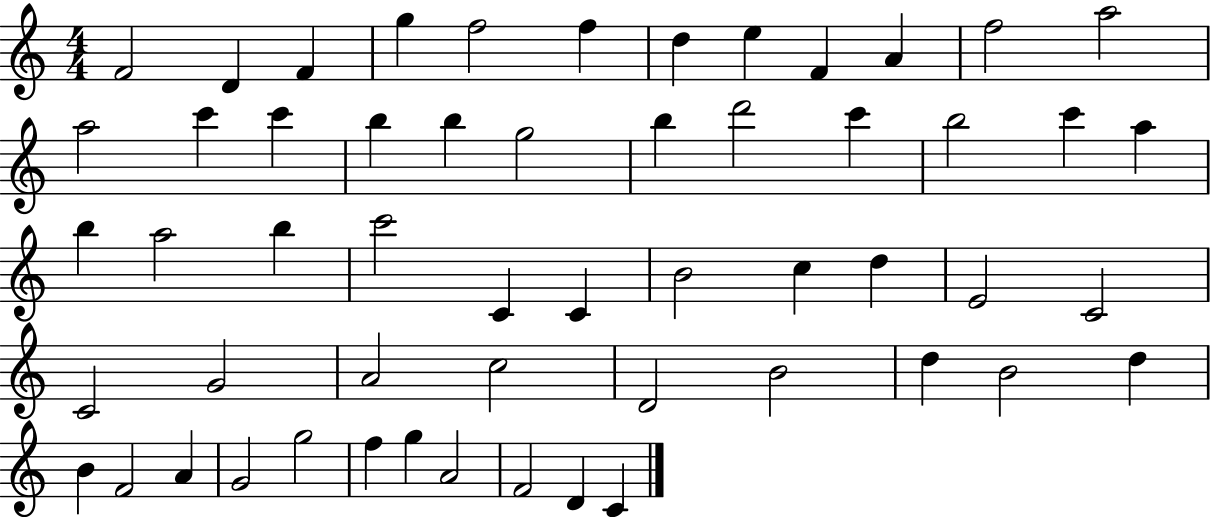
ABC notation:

X:1
T:
M:4/4
L:1/8
K:C
F4 D2 F2 | g2 f4 f2 | d2 e2 F2 A2 | f4 a4 |
a4 c'2 c'2 | b2 b2 g4 | b2 d'4 c'2 | b4 c'2 a2 |
b2 a4 b2 | c'4 C2 C2 | B4 c2 d2 | E4 C4 |
C4 G4 | A4 c4 | D4 B4 | d2 B4 d2 |
B2 F4 A2 | G4 g4 | f2 g2 A4 | F4 D2 C2 |]